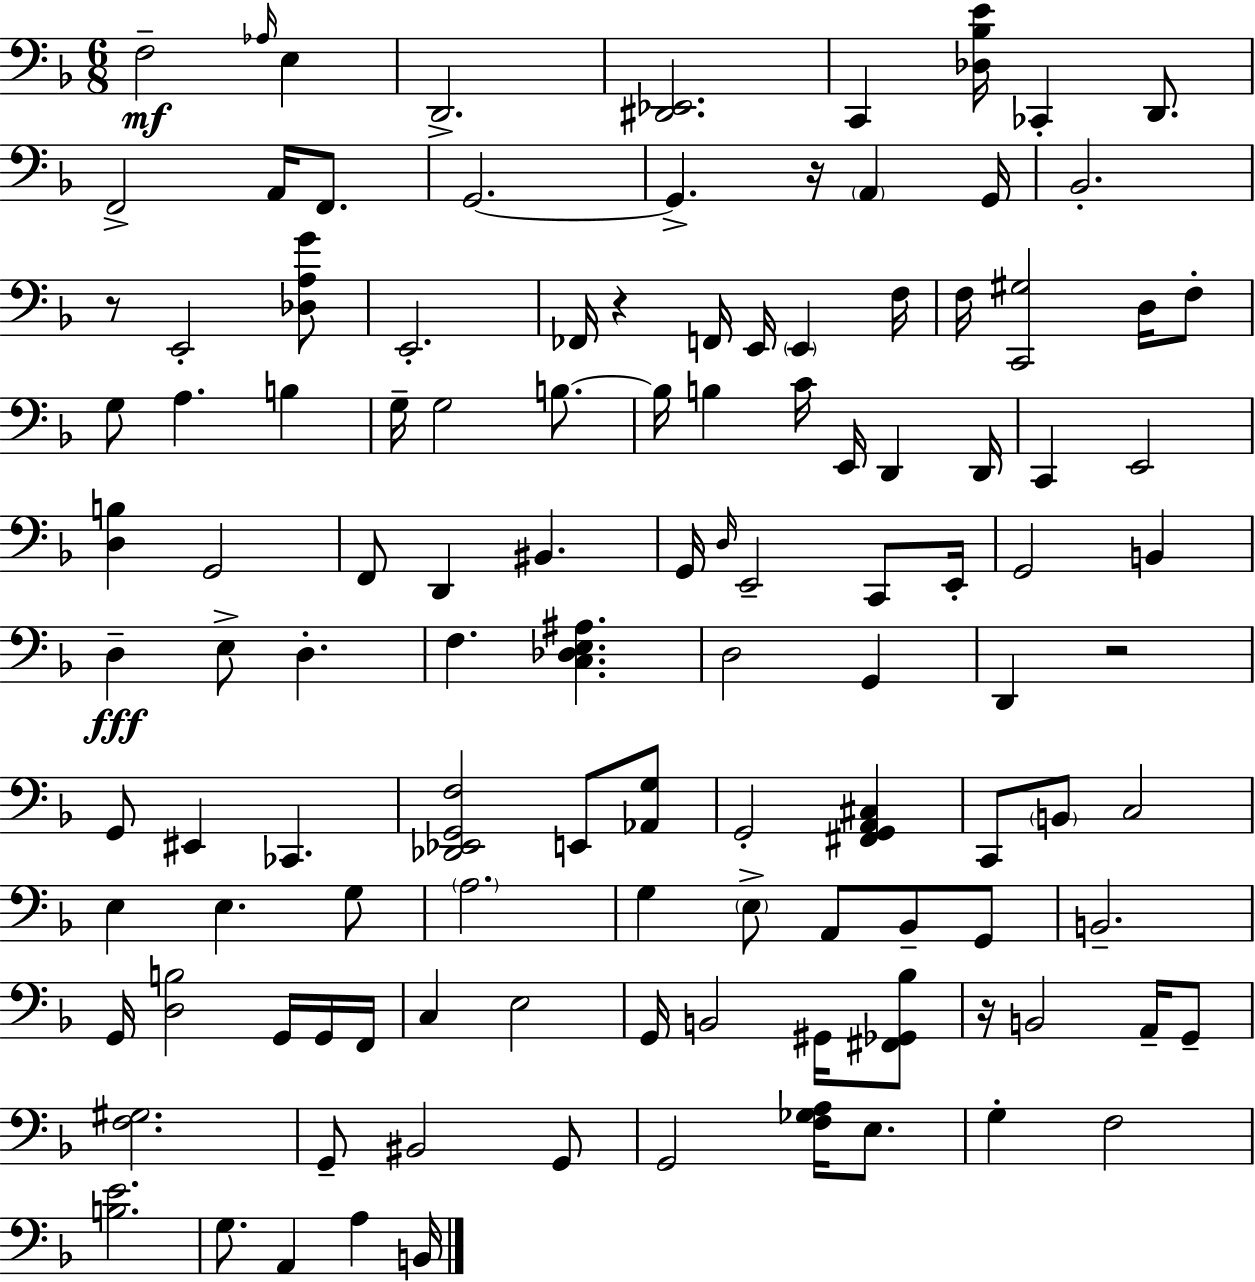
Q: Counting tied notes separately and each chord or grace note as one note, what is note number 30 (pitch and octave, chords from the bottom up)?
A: G3